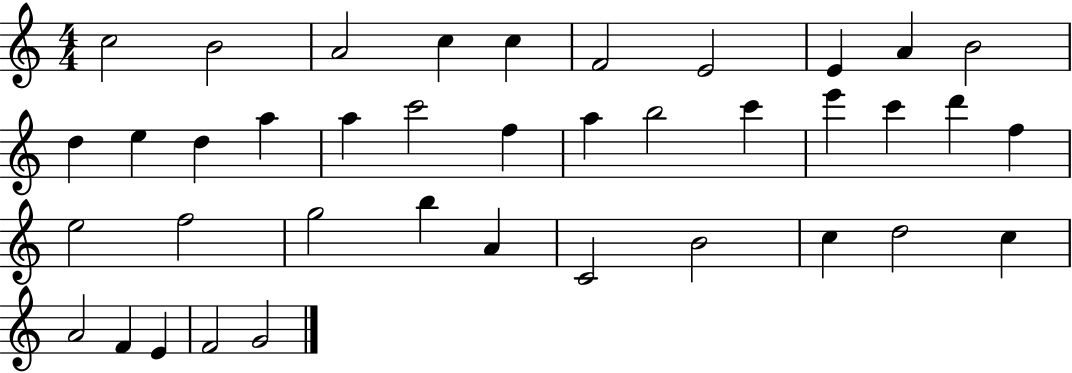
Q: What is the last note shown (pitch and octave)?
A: G4